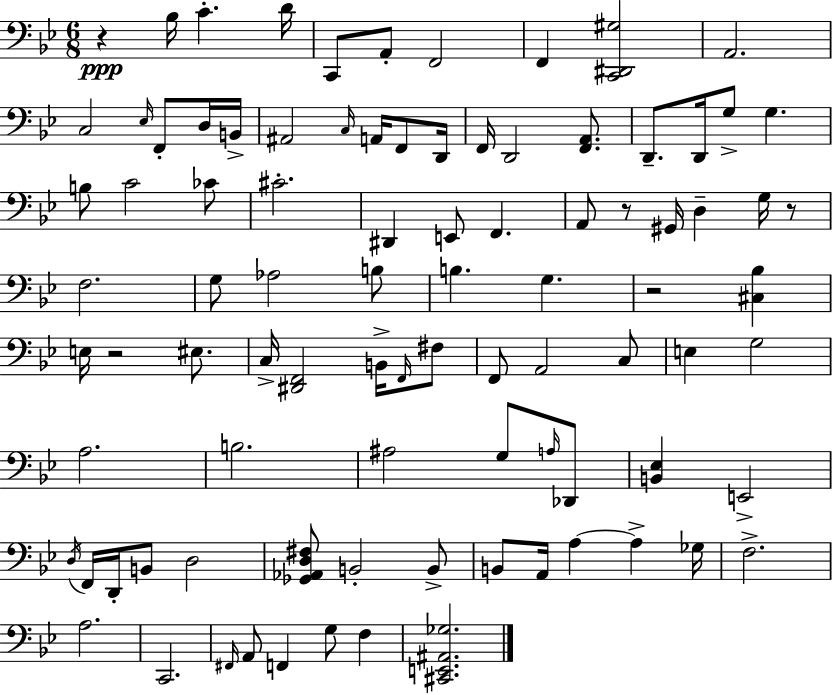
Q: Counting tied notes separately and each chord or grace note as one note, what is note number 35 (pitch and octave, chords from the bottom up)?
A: G#2